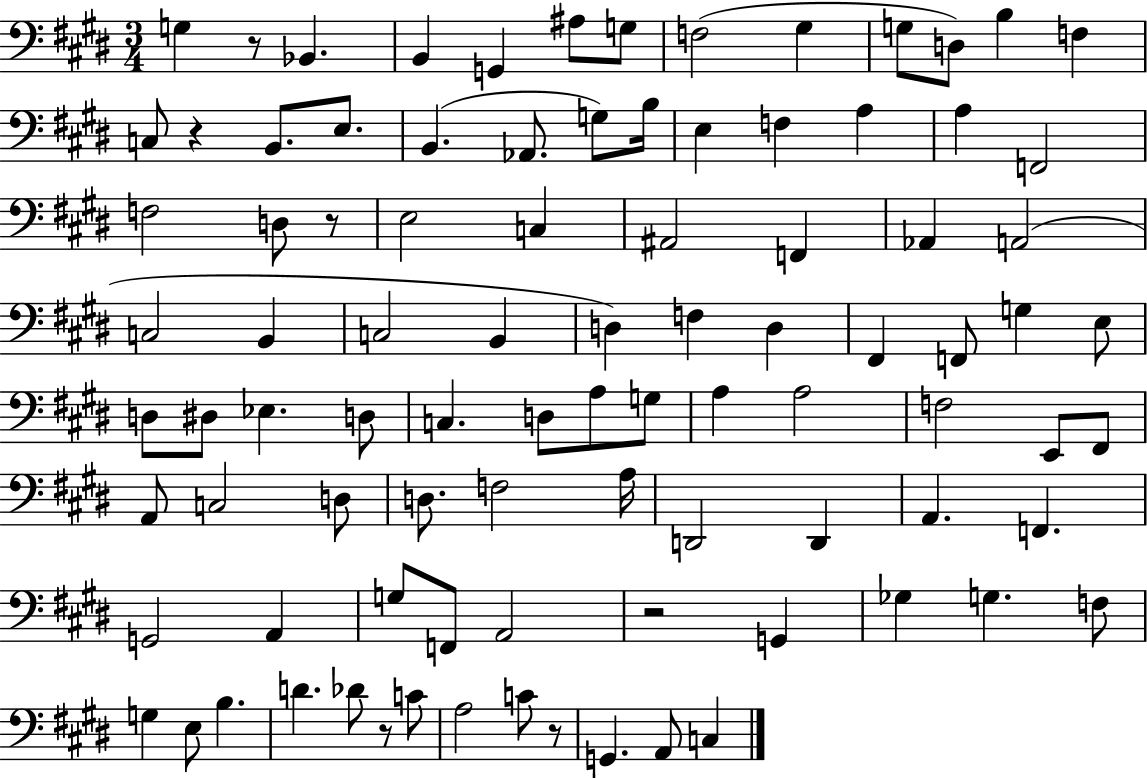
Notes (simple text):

G3/q R/e Bb2/q. B2/q G2/q A#3/e G3/e F3/h G#3/q G3/e D3/e B3/q F3/q C3/e R/q B2/e. E3/e. B2/q. Ab2/e. G3/e B3/s E3/q F3/q A3/q A3/q F2/h F3/h D3/e R/e E3/h C3/q A#2/h F2/q Ab2/q A2/h C3/h B2/q C3/h B2/q D3/q F3/q D3/q F#2/q F2/e G3/q E3/e D3/e D#3/e Eb3/q. D3/e C3/q. D3/e A3/e G3/e A3/q A3/h F3/h E2/e F#2/e A2/e C3/h D3/e D3/e. F3/h A3/s D2/h D2/q A2/q. F2/q. G2/h A2/q G3/e F2/e A2/h R/h G2/q Gb3/q G3/q. F3/e G3/q E3/e B3/q. D4/q. Db4/e R/e C4/e A3/h C4/e R/e G2/q. A2/e C3/q